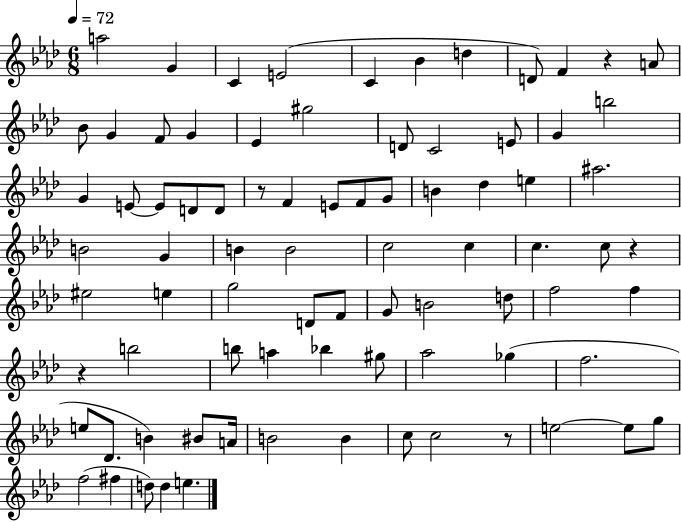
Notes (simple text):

A5/h G4/q C4/q E4/h C4/q Bb4/q D5/q D4/e F4/q R/q A4/e Bb4/e G4/q F4/e G4/q Eb4/q G#5/h D4/e C4/h E4/e G4/q B5/h G4/q E4/e E4/e D4/e D4/e R/e F4/q E4/e F4/e G4/e B4/q Db5/q E5/q A#5/h. B4/h G4/q B4/q B4/h C5/h C5/q C5/q. C5/e R/q E#5/h E5/q G5/h D4/e F4/e G4/e B4/h D5/e F5/h F5/q R/q B5/h B5/e A5/q Bb5/q G#5/e Ab5/h Gb5/q F5/h. E5/e Db4/e. B4/q B#4/e A4/s B4/h B4/q C5/e C5/h R/e E5/h E5/e G5/e F5/h F#5/q D5/e D5/q E5/q.